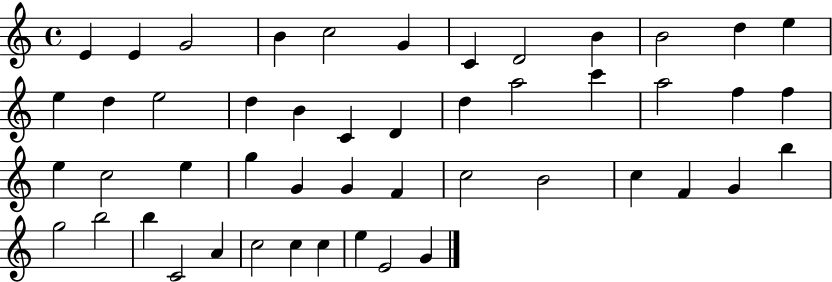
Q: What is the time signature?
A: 4/4